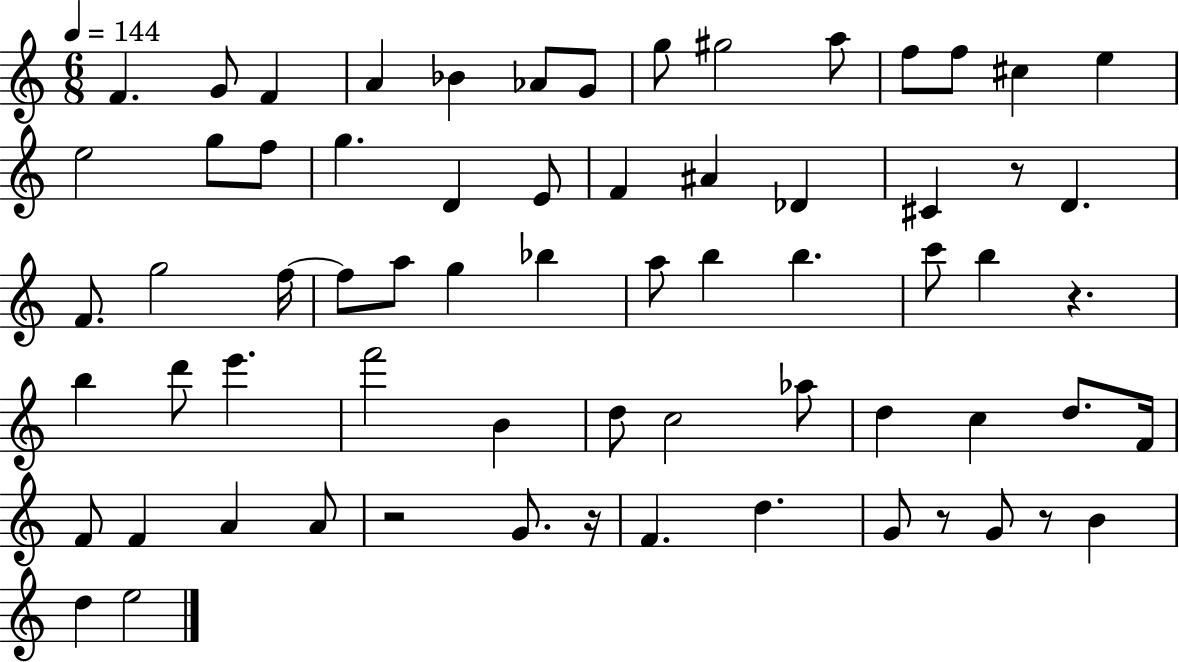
X:1
T:
M:6/8
L:1/8
Q:1/4=144
K:C
F3 G F2 | A2 _B2 _A G | g ^g4 a | f f ^c2 e2 |
e4 g f | g3 D2 E | F2 ^A2 _D2 | ^C2 z D3 |
F3/2 g4 f/2- | f a g2 _b2 | a b2 b3 | c' b2 z3 |
b2 d' e'3 | f'4 B2 | d c4 _a | d2 c2 d3/2 F/2 |
F F2 A2 A | z4 G3/2 z/2 | F3 d3 | G z G z B2 |
d2 e4 |]